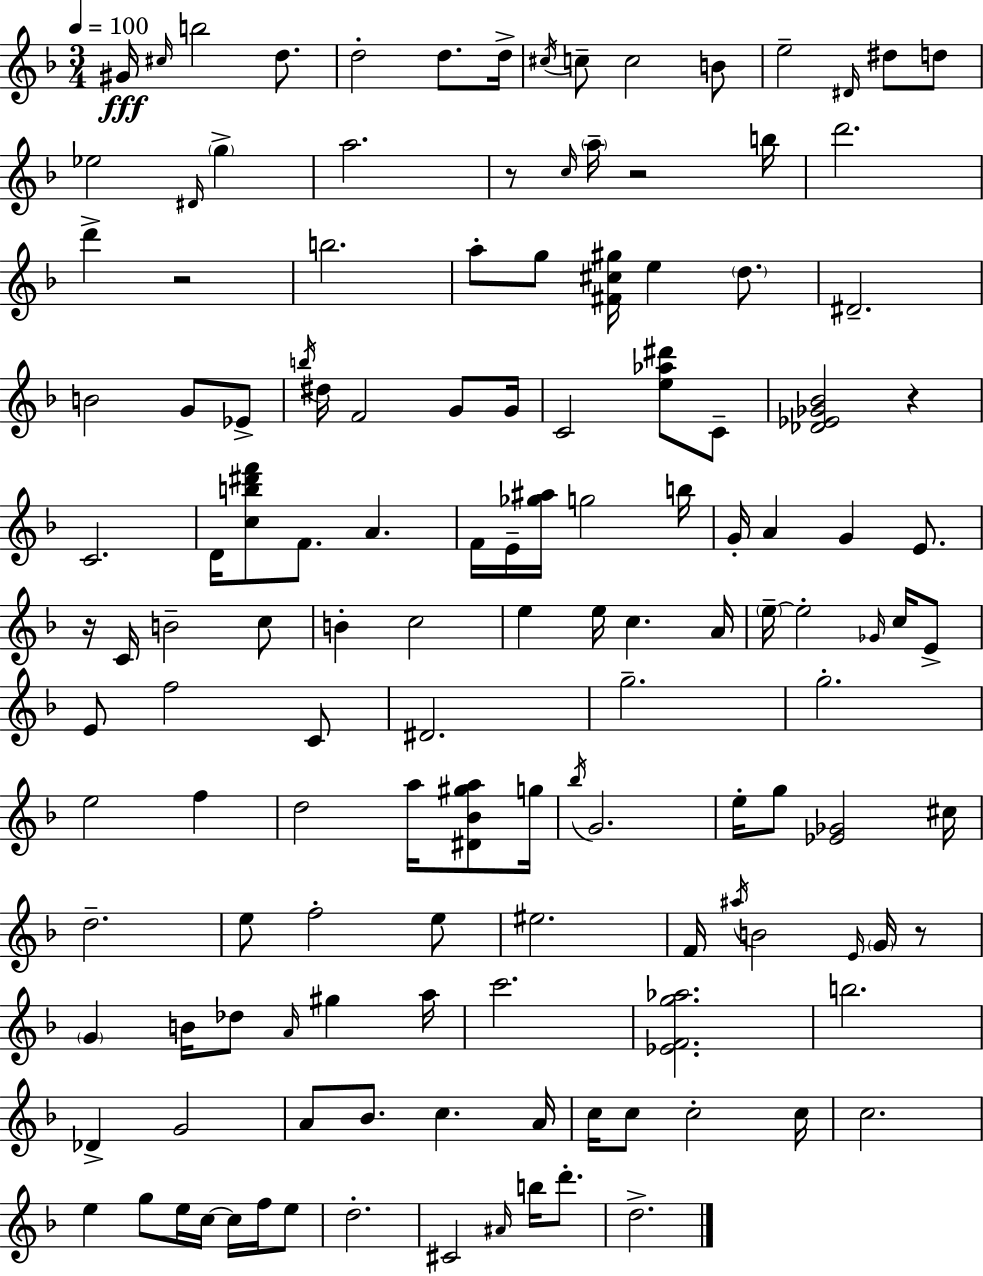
{
  \clef treble
  \numericTimeSignature
  \time 3/4
  \key d \minor
  \tempo 4 = 100
  gis'16\fff \grace { cis''16 } b''2 d''8. | d''2-. d''8. d''16-> | \acciaccatura { cis''16 } c''8-- c''2 b'8 | e''2-- \grace { dis'16 } dis''8 d''8 | \break ees''2 \grace { dis'16 } \parenthesize g''4-> | a''2. | r8 \grace { c''16 } \parenthesize a''16-- r2 b''16 | d'''2. | \break d'''4-> r2 | b''2. | a''8-. g''8 <fis' cis'' gis''>16 e''4 \parenthesize d''8. | dis'2.-- | \break b'2 g'8 ees'8-> | \acciaccatura { b''16 } dis''16 f'2 g'8 g'16 | c'2 <e'' aes'' dis'''>8 c'8-- | <des' ees' ges' bes'>2 r4 | \break c'2. | d'16 <c'' b'' dis''' f'''>8 f'8. a'4. | f'16 e'16-- <ges'' ais''>16 g''2 b''16 | g'16-. a'4 g'4 e'8. | \break r16 c'16 b'2-- c''8 | b'4-. c''2 | e''4 e''16 c''4. a'16 | \parenthesize e''16--~ e''2-. \grace { ges'16 } c''16 e'8-> | \break e'8 f''2 c'8 | dis'2. | g''2.-- | g''2.-. | \break e''2 f''4 | d''2 a''16 <dis' bes' gis'' a''>8 g''16 | \acciaccatura { bes''16 } g'2. | e''16-. g''8 <ees' ges'>2 cis''16 | \break d''2.-- | e''8 f''2-. e''8 | eis''2. | f'16 \acciaccatura { ais''16 } b'2 \grace { e'16 } \parenthesize g'16 r8 | \break \parenthesize g'4 b'16 des''8 \grace { a'16 } gis''4 a''16 | c'''2. | <ees' f' g'' aes''>2. | b''2. | \break des'4-> g'2 | a'8 bes'8. c''4. a'16 | c''16 c''8 c''2-. c''16 | c''2. | \break e''4 g''8 e''16 c''16~ c''16 f''16 e''8 | d''2.-. | cis'2 \grace { ais'16 } b''16 d'''8.-. | d''2.-> | \break \bar "|."
}